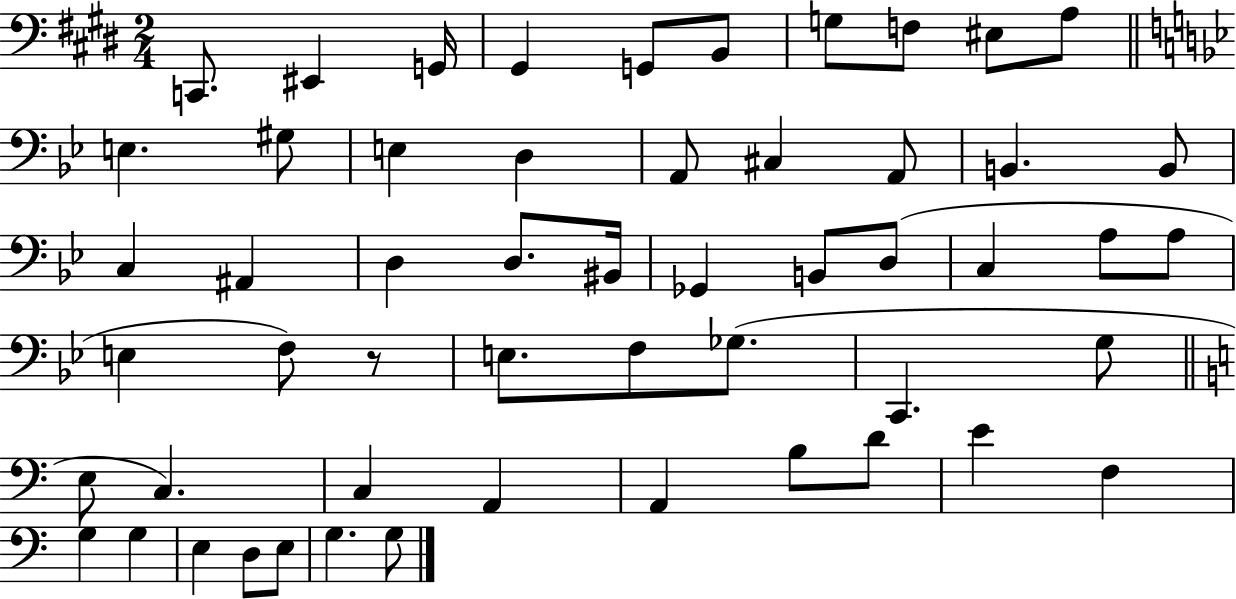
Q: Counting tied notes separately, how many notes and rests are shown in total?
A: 54